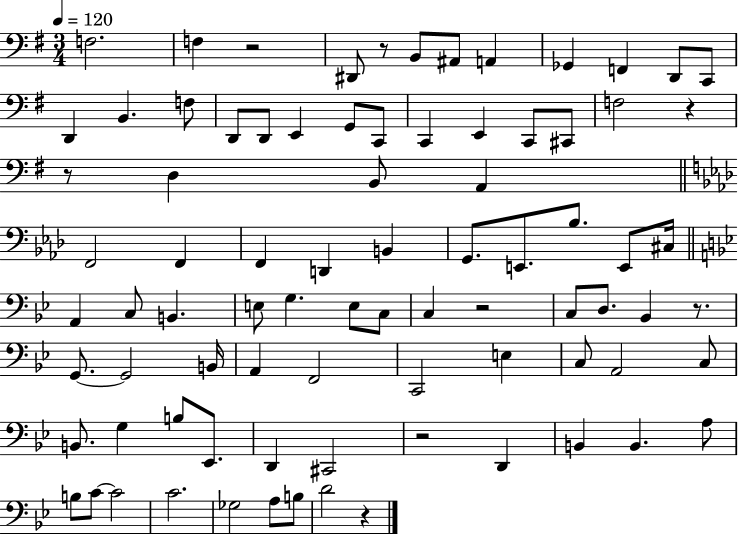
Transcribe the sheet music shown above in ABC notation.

X:1
T:
M:3/4
L:1/8
Q:1/4=120
K:G clef=bass
=F,6 | =F,2 z4 | ^D,, z B,, ^A,, =A,,2 | _G,,2 =F,,2 D,, C,, |
D,,2 B,,3 =F, | D,, D,, E,,2 G,, C,, | C,,2 E,,2 C,, ^C,, | =F,4 z2 |
z D,2 B,, A,,2 ||
K:Ab clef=bass
F,,4 F,,2 | F,,2 =D,,2 =B,,2 | G,,3/2 =E,,3/2 B,3/2 =E,, ^C,/2 ||
K:Bb clef=bass
A,,2 C, =B,,3 | =E, G,3 =E, C, | C,2 z4 | C, D,3/2 B,,2 z3/2 |
G,,3/2- G,,4 =B,,/2 | A,,2 F,,4 | C,,4 =E,2 | C, A,,4 C, |
=B,,3/2 G,2 =B, E,,3/2 | D,,2 ^C,,4 | z4 D,,2 | =B,,2 =B,,3 A, |
=B, C- C4 | C6 | _G,4 A, =B, | D4 z2 |]